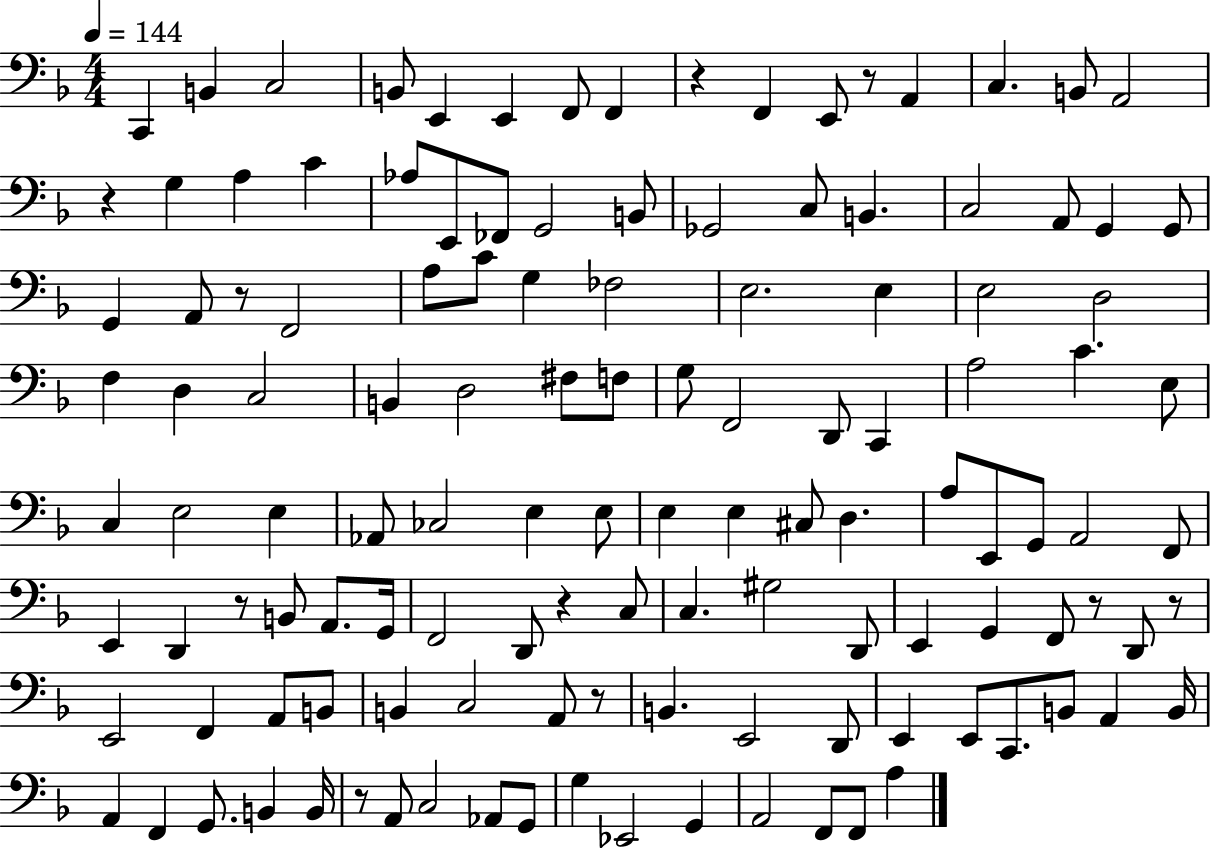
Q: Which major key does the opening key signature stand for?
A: F major